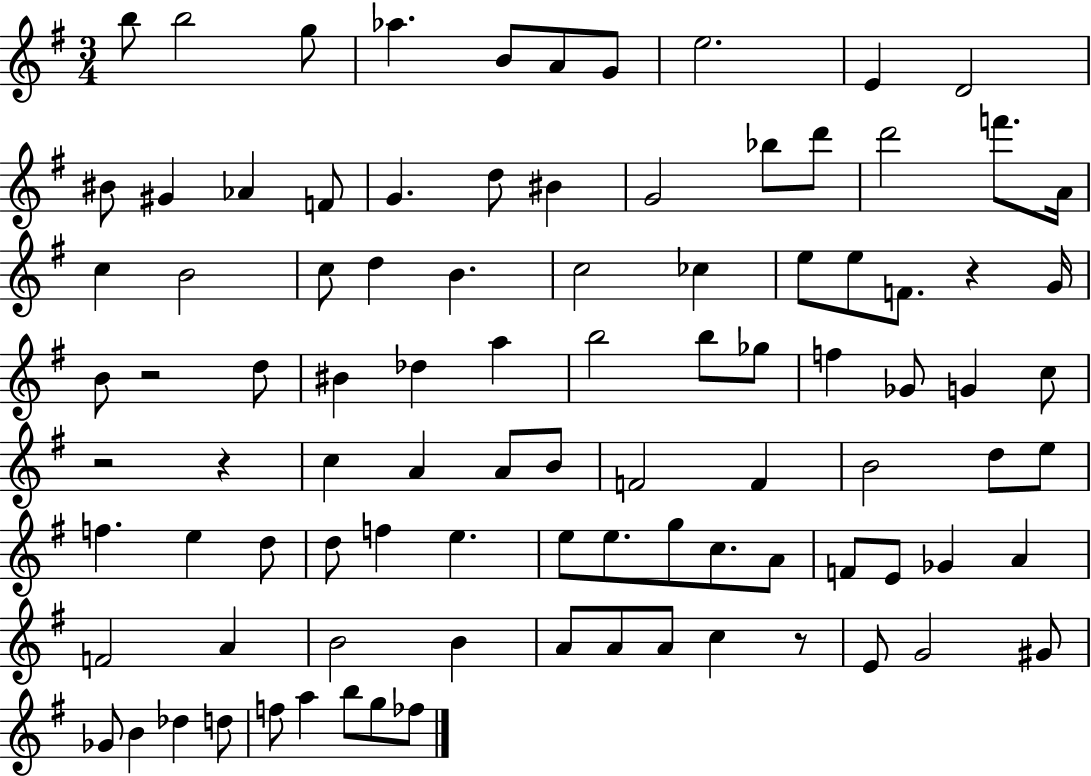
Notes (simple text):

B5/e B5/h G5/e Ab5/q. B4/e A4/e G4/e E5/h. E4/q D4/h B#4/e G#4/q Ab4/q F4/e G4/q. D5/e B#4/q G4/h Bb5/e D6/e D6/h F6/e. A4/s C5/q B4/h C5/e D5/q B4/q. C5/h Cb5/q E5/e E5/e F4/e. R/q G4/s B4/e R/h D5/e B#4/q Db5/q A5/q B5/h B5/e Gb5/e F5/q Gb4/e G4/q C5/e R/h R/q C5/q A4/q A4/e B4/e F4/h F4/q B4/h D5/e E5/e F5/q. E5/q D5/e D5/e F5/q E5/q. E5/e E5/e. G5/e C5/e. A4/e F4/e E4/e Gb4/q A4/q F4/h A4/q B4/h B4/q A4/e A4/e A4/e C5/q R/e E4/e G4/h G#4/e Gb4/e B4/q Db5/q D5/e F5/e A5/q B5/e G5/e Fb5/e